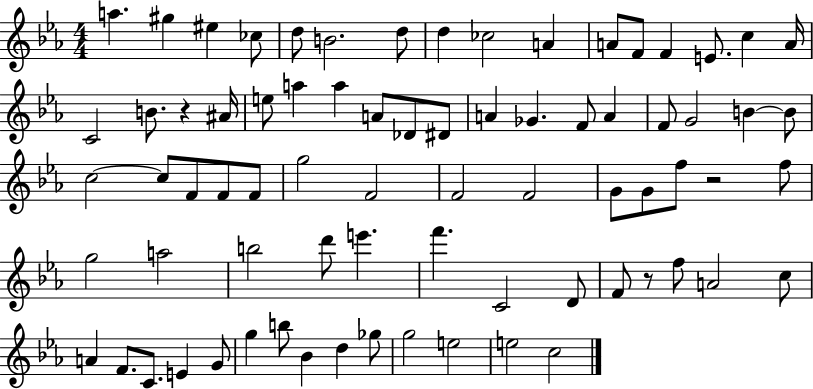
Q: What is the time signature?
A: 4/4